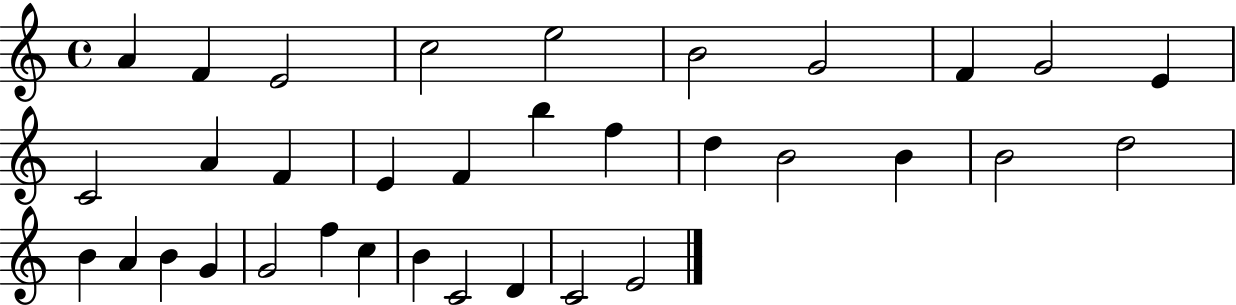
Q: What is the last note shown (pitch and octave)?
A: E4